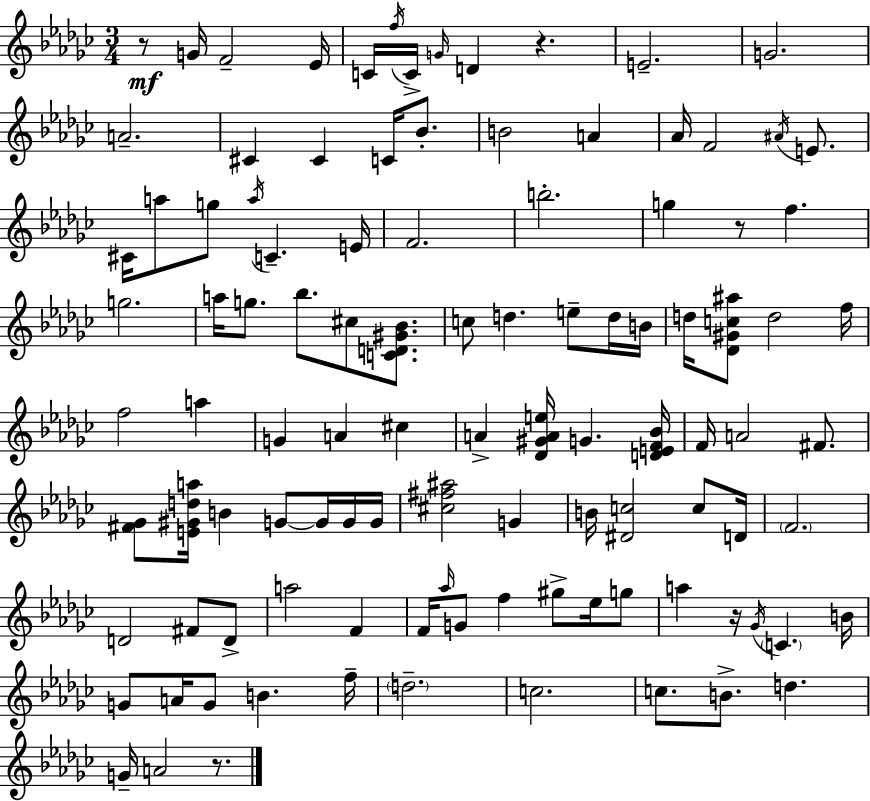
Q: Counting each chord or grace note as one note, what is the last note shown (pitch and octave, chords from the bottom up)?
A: A4